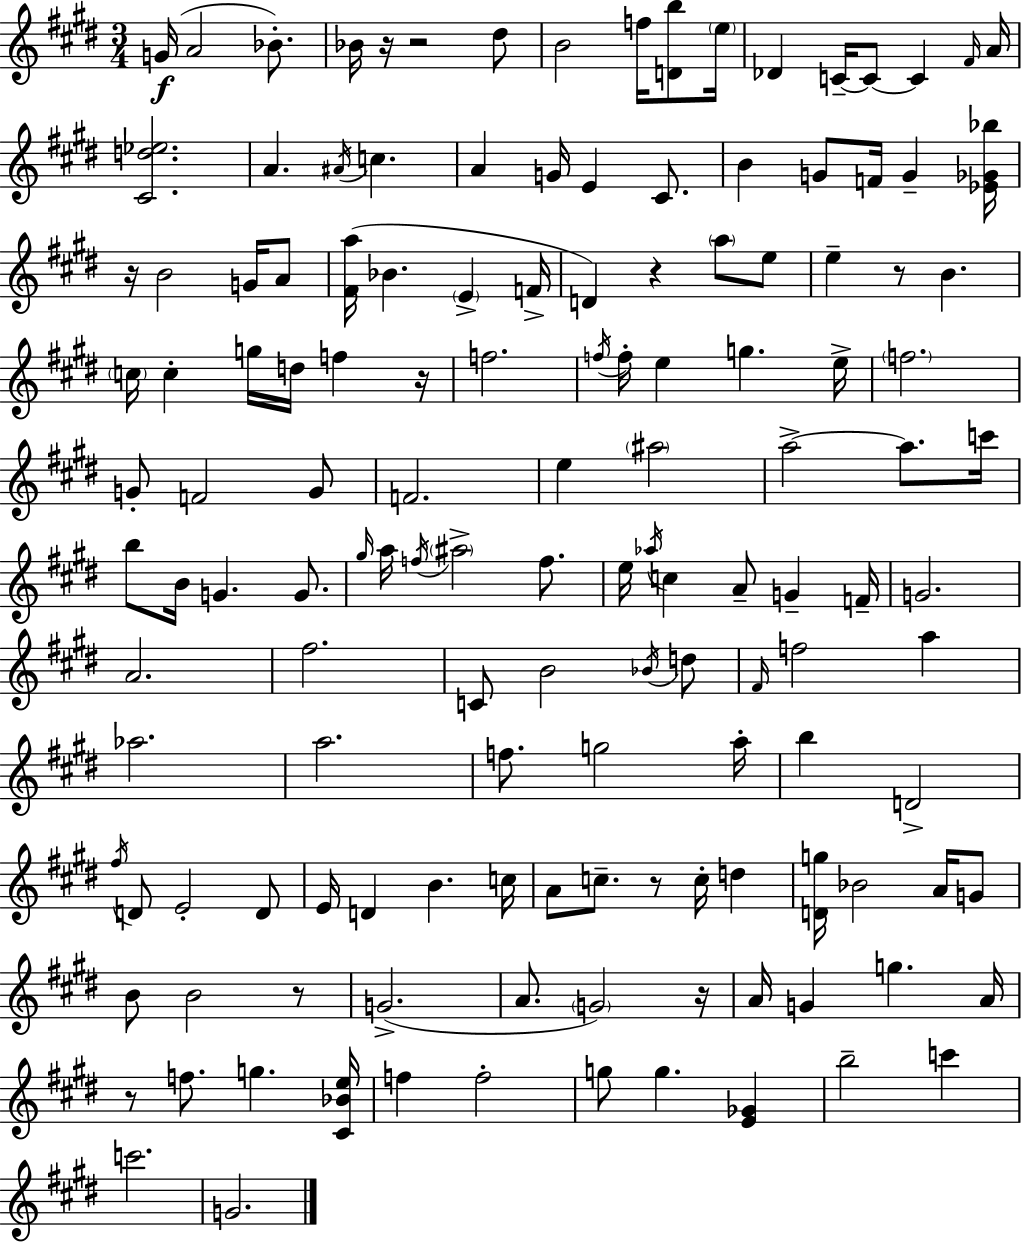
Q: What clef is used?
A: treble